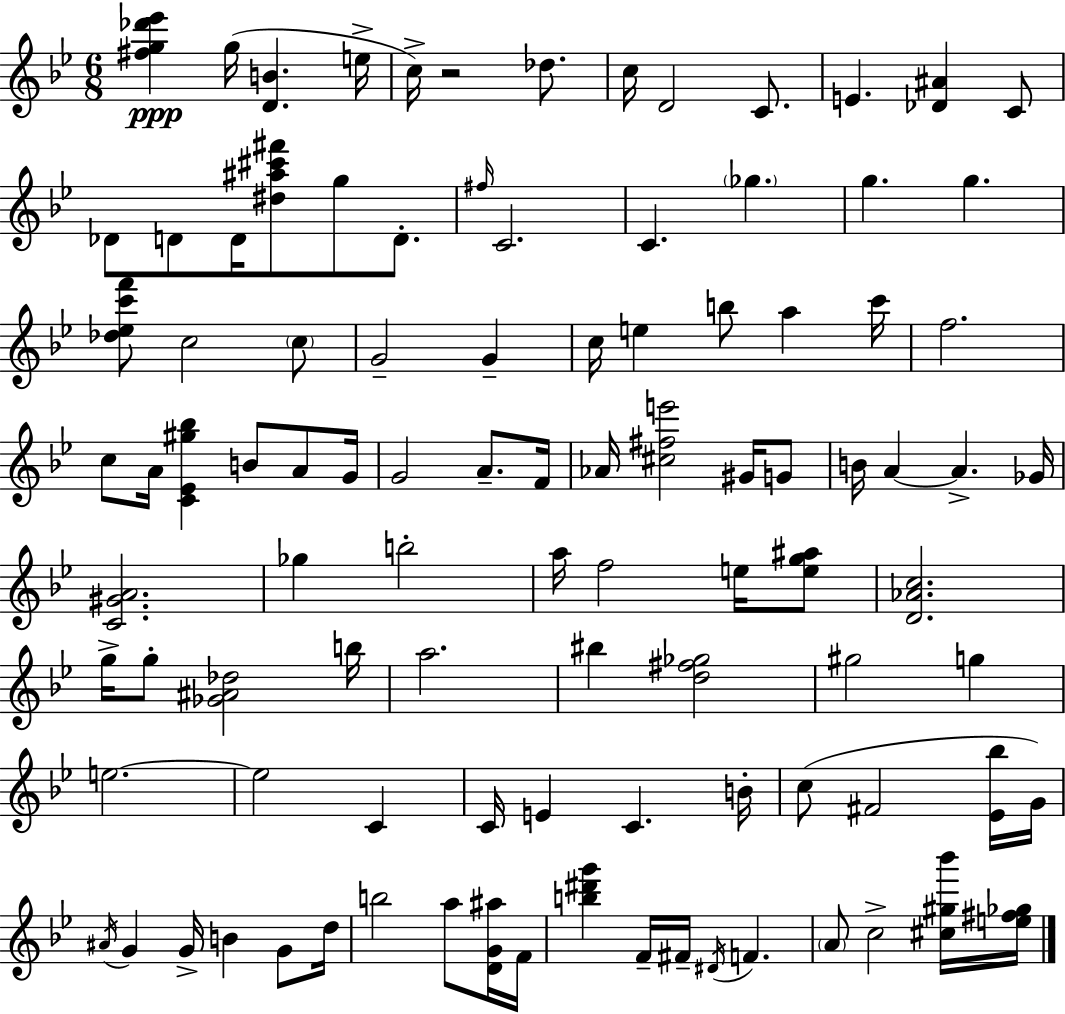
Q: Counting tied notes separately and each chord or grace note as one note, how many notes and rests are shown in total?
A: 100